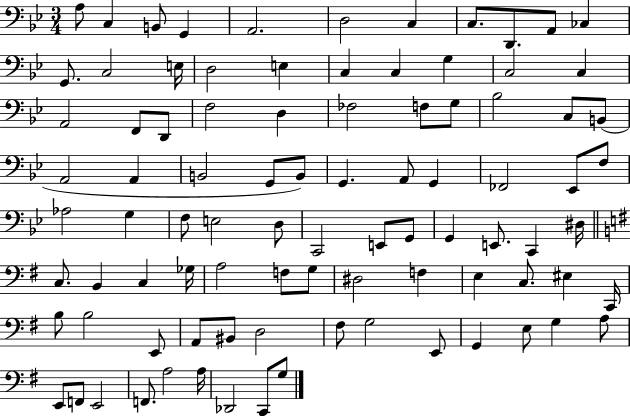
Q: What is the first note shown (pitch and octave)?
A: A3